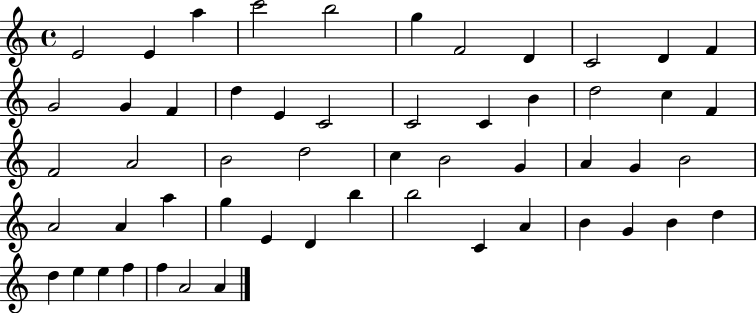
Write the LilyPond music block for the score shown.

{
  \clef treble
  \time 4/4
  \defaultTimeSignature
  \key c \major
  e'2 e'4 a''4 | c'''2 b''2 | g''4 f'2 d'4 | c'2 d'4 f'4 | \break g'2 g'4 f'4 | d''4 e'4 c'2 | c'2 c'4 b'4 | d''2 c''4 f'4 | \break f'2 a'2 | b'2 d''2 | c''4 b'2 g'4 | a'4 g'4 b'2 | \break a'2 a'4 a''4 | g''4 e'4 d'4 b''4 | b''2 c'4 a'4 | b'4 g'4 b'4 d''4 | \break d''4 e''4 e''4 f''4 | f''4 a'2 a'4 | \bar "|."
}